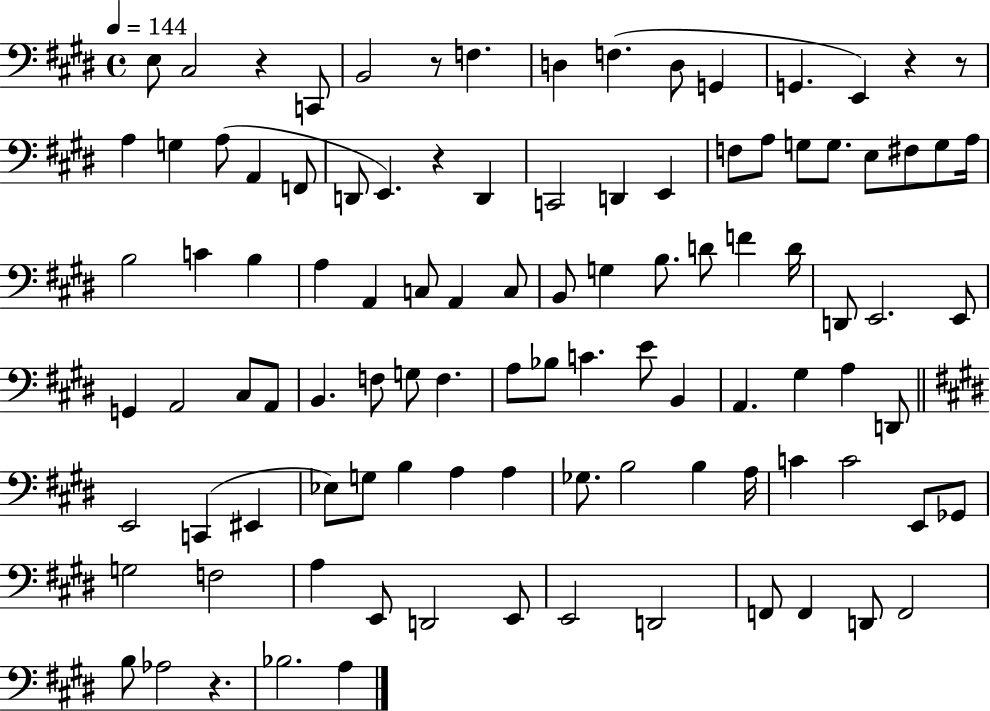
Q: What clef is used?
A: bass